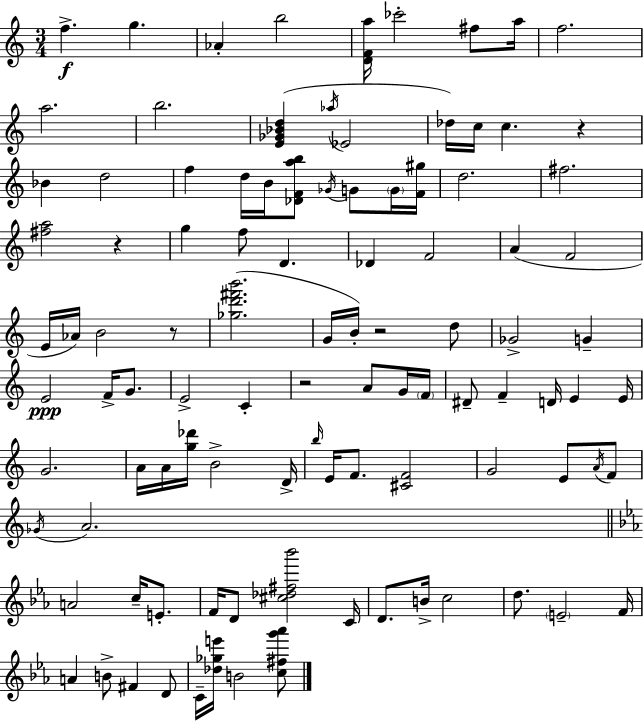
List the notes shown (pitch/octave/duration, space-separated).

F5/q. G5/q. Ab4/q B5/h [D4,F4,A5]/s Cb6/h F#5/e A5/s F5/h. A5/h. B5/h. [E4,Gb4,Bb4,D5]/q {Ab5/s} Eb4/h Db5/s C5/s C5/q. R/q Bb4/q D5/h F5/q D5/s B4/s [Db4,F4,A5,B5]/e {Gb4/s} G4/e G4/s [F4,G#5]/s D5/h. F#5/h. [F#5,A5]/h R/q G5/q F5/e D4/q. Db4/q F4/h A4/q F4/h E4/s Ab4/s B4/h R/e [Gb5,D6,F#6,B6]/h. G4/s B4/s R/h D5/e Gb4/h G4/q E4/h F4/s G4/e. E4/h C4/q R/h A4/e G4/s F4/s D#4/e F4/q D4/s E4/q E4/s G4/h. A4/s A4/s [G5,Db6]/s B4/h D4/s {B5/s} E4/s F4/e. [C#4,F4]/h G4/h E4/e {A4/s} F4/e {Gb4/s} A4/h. A4/h C5/s E4/e. F4/s D4/e [C#5,Db5,F#5,Bb6]/h C4/s D4/e. B4/s C5/h D5/e. E4/h F4/s A4/q B4/e F#4/q D4/e C4/s [Db5,Gb5,E6]/s B4/h [C5,F#5,G6,Ab6]/e